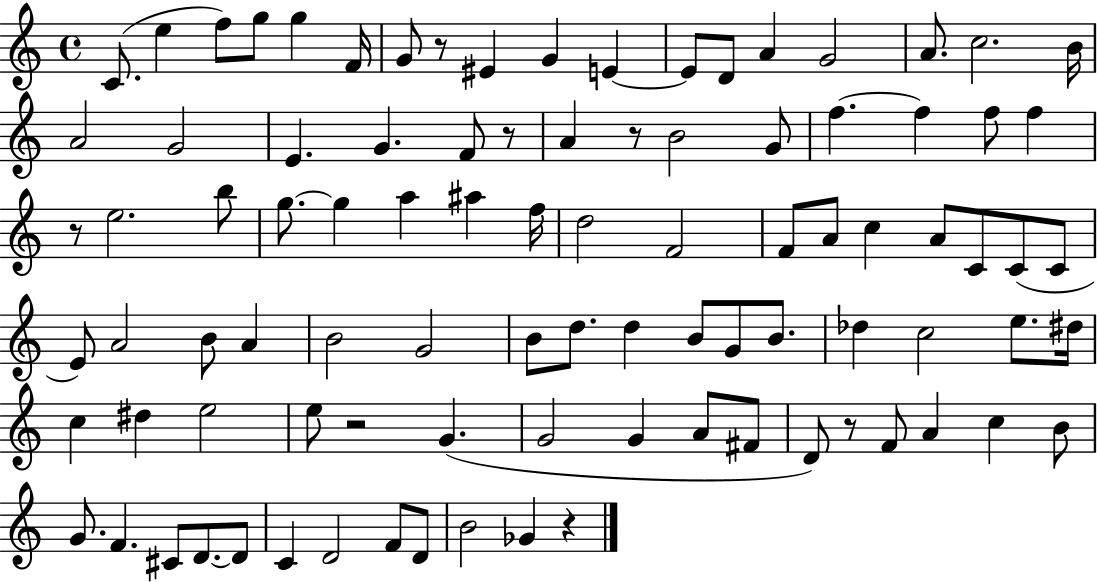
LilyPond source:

{
  \clef treble
  \time 4/4
  \defaultTimeSignature
  \key c \major
  c'8.( e''4 f''8) g''8 g''4 f'16 | g'8 r8 eis'4 g'4 e'4~ | e'8 d'8 a'4 g'2 | a'8. c''2. b'16 | \break a'2 g'2 | e'4. g'4. f'8 r8 | a'4 r8 b'2 g'8 | f''4.~ f''4 f''8 f''4 | \break r8 e''2. b''8 | g''8.~ g''4 a''4 ais''4 f''16 | d''2 f'2 | f'8 a'8 c''4 a'8 c'8 c'8( c'8 | \break e'8) a'2 b'8 a'4 | b'2 g'2 | b'8 d''8. d''4 b'8 g'8 b'8. | des''4 c''2 e''8. dis''16 | \break c''4 dis''4 e''2 | e''8 r2 g'4.( | g'2 g'4 a'8 fis'8 | d'8) r8 f'8 a'4 c''4 b'8 | \break g'8. f'4. cis'8 d'8.~ d'8 | c'4 d'2 f'8 d'8 | b'2 ges'4 r4 | \bar "|."
}